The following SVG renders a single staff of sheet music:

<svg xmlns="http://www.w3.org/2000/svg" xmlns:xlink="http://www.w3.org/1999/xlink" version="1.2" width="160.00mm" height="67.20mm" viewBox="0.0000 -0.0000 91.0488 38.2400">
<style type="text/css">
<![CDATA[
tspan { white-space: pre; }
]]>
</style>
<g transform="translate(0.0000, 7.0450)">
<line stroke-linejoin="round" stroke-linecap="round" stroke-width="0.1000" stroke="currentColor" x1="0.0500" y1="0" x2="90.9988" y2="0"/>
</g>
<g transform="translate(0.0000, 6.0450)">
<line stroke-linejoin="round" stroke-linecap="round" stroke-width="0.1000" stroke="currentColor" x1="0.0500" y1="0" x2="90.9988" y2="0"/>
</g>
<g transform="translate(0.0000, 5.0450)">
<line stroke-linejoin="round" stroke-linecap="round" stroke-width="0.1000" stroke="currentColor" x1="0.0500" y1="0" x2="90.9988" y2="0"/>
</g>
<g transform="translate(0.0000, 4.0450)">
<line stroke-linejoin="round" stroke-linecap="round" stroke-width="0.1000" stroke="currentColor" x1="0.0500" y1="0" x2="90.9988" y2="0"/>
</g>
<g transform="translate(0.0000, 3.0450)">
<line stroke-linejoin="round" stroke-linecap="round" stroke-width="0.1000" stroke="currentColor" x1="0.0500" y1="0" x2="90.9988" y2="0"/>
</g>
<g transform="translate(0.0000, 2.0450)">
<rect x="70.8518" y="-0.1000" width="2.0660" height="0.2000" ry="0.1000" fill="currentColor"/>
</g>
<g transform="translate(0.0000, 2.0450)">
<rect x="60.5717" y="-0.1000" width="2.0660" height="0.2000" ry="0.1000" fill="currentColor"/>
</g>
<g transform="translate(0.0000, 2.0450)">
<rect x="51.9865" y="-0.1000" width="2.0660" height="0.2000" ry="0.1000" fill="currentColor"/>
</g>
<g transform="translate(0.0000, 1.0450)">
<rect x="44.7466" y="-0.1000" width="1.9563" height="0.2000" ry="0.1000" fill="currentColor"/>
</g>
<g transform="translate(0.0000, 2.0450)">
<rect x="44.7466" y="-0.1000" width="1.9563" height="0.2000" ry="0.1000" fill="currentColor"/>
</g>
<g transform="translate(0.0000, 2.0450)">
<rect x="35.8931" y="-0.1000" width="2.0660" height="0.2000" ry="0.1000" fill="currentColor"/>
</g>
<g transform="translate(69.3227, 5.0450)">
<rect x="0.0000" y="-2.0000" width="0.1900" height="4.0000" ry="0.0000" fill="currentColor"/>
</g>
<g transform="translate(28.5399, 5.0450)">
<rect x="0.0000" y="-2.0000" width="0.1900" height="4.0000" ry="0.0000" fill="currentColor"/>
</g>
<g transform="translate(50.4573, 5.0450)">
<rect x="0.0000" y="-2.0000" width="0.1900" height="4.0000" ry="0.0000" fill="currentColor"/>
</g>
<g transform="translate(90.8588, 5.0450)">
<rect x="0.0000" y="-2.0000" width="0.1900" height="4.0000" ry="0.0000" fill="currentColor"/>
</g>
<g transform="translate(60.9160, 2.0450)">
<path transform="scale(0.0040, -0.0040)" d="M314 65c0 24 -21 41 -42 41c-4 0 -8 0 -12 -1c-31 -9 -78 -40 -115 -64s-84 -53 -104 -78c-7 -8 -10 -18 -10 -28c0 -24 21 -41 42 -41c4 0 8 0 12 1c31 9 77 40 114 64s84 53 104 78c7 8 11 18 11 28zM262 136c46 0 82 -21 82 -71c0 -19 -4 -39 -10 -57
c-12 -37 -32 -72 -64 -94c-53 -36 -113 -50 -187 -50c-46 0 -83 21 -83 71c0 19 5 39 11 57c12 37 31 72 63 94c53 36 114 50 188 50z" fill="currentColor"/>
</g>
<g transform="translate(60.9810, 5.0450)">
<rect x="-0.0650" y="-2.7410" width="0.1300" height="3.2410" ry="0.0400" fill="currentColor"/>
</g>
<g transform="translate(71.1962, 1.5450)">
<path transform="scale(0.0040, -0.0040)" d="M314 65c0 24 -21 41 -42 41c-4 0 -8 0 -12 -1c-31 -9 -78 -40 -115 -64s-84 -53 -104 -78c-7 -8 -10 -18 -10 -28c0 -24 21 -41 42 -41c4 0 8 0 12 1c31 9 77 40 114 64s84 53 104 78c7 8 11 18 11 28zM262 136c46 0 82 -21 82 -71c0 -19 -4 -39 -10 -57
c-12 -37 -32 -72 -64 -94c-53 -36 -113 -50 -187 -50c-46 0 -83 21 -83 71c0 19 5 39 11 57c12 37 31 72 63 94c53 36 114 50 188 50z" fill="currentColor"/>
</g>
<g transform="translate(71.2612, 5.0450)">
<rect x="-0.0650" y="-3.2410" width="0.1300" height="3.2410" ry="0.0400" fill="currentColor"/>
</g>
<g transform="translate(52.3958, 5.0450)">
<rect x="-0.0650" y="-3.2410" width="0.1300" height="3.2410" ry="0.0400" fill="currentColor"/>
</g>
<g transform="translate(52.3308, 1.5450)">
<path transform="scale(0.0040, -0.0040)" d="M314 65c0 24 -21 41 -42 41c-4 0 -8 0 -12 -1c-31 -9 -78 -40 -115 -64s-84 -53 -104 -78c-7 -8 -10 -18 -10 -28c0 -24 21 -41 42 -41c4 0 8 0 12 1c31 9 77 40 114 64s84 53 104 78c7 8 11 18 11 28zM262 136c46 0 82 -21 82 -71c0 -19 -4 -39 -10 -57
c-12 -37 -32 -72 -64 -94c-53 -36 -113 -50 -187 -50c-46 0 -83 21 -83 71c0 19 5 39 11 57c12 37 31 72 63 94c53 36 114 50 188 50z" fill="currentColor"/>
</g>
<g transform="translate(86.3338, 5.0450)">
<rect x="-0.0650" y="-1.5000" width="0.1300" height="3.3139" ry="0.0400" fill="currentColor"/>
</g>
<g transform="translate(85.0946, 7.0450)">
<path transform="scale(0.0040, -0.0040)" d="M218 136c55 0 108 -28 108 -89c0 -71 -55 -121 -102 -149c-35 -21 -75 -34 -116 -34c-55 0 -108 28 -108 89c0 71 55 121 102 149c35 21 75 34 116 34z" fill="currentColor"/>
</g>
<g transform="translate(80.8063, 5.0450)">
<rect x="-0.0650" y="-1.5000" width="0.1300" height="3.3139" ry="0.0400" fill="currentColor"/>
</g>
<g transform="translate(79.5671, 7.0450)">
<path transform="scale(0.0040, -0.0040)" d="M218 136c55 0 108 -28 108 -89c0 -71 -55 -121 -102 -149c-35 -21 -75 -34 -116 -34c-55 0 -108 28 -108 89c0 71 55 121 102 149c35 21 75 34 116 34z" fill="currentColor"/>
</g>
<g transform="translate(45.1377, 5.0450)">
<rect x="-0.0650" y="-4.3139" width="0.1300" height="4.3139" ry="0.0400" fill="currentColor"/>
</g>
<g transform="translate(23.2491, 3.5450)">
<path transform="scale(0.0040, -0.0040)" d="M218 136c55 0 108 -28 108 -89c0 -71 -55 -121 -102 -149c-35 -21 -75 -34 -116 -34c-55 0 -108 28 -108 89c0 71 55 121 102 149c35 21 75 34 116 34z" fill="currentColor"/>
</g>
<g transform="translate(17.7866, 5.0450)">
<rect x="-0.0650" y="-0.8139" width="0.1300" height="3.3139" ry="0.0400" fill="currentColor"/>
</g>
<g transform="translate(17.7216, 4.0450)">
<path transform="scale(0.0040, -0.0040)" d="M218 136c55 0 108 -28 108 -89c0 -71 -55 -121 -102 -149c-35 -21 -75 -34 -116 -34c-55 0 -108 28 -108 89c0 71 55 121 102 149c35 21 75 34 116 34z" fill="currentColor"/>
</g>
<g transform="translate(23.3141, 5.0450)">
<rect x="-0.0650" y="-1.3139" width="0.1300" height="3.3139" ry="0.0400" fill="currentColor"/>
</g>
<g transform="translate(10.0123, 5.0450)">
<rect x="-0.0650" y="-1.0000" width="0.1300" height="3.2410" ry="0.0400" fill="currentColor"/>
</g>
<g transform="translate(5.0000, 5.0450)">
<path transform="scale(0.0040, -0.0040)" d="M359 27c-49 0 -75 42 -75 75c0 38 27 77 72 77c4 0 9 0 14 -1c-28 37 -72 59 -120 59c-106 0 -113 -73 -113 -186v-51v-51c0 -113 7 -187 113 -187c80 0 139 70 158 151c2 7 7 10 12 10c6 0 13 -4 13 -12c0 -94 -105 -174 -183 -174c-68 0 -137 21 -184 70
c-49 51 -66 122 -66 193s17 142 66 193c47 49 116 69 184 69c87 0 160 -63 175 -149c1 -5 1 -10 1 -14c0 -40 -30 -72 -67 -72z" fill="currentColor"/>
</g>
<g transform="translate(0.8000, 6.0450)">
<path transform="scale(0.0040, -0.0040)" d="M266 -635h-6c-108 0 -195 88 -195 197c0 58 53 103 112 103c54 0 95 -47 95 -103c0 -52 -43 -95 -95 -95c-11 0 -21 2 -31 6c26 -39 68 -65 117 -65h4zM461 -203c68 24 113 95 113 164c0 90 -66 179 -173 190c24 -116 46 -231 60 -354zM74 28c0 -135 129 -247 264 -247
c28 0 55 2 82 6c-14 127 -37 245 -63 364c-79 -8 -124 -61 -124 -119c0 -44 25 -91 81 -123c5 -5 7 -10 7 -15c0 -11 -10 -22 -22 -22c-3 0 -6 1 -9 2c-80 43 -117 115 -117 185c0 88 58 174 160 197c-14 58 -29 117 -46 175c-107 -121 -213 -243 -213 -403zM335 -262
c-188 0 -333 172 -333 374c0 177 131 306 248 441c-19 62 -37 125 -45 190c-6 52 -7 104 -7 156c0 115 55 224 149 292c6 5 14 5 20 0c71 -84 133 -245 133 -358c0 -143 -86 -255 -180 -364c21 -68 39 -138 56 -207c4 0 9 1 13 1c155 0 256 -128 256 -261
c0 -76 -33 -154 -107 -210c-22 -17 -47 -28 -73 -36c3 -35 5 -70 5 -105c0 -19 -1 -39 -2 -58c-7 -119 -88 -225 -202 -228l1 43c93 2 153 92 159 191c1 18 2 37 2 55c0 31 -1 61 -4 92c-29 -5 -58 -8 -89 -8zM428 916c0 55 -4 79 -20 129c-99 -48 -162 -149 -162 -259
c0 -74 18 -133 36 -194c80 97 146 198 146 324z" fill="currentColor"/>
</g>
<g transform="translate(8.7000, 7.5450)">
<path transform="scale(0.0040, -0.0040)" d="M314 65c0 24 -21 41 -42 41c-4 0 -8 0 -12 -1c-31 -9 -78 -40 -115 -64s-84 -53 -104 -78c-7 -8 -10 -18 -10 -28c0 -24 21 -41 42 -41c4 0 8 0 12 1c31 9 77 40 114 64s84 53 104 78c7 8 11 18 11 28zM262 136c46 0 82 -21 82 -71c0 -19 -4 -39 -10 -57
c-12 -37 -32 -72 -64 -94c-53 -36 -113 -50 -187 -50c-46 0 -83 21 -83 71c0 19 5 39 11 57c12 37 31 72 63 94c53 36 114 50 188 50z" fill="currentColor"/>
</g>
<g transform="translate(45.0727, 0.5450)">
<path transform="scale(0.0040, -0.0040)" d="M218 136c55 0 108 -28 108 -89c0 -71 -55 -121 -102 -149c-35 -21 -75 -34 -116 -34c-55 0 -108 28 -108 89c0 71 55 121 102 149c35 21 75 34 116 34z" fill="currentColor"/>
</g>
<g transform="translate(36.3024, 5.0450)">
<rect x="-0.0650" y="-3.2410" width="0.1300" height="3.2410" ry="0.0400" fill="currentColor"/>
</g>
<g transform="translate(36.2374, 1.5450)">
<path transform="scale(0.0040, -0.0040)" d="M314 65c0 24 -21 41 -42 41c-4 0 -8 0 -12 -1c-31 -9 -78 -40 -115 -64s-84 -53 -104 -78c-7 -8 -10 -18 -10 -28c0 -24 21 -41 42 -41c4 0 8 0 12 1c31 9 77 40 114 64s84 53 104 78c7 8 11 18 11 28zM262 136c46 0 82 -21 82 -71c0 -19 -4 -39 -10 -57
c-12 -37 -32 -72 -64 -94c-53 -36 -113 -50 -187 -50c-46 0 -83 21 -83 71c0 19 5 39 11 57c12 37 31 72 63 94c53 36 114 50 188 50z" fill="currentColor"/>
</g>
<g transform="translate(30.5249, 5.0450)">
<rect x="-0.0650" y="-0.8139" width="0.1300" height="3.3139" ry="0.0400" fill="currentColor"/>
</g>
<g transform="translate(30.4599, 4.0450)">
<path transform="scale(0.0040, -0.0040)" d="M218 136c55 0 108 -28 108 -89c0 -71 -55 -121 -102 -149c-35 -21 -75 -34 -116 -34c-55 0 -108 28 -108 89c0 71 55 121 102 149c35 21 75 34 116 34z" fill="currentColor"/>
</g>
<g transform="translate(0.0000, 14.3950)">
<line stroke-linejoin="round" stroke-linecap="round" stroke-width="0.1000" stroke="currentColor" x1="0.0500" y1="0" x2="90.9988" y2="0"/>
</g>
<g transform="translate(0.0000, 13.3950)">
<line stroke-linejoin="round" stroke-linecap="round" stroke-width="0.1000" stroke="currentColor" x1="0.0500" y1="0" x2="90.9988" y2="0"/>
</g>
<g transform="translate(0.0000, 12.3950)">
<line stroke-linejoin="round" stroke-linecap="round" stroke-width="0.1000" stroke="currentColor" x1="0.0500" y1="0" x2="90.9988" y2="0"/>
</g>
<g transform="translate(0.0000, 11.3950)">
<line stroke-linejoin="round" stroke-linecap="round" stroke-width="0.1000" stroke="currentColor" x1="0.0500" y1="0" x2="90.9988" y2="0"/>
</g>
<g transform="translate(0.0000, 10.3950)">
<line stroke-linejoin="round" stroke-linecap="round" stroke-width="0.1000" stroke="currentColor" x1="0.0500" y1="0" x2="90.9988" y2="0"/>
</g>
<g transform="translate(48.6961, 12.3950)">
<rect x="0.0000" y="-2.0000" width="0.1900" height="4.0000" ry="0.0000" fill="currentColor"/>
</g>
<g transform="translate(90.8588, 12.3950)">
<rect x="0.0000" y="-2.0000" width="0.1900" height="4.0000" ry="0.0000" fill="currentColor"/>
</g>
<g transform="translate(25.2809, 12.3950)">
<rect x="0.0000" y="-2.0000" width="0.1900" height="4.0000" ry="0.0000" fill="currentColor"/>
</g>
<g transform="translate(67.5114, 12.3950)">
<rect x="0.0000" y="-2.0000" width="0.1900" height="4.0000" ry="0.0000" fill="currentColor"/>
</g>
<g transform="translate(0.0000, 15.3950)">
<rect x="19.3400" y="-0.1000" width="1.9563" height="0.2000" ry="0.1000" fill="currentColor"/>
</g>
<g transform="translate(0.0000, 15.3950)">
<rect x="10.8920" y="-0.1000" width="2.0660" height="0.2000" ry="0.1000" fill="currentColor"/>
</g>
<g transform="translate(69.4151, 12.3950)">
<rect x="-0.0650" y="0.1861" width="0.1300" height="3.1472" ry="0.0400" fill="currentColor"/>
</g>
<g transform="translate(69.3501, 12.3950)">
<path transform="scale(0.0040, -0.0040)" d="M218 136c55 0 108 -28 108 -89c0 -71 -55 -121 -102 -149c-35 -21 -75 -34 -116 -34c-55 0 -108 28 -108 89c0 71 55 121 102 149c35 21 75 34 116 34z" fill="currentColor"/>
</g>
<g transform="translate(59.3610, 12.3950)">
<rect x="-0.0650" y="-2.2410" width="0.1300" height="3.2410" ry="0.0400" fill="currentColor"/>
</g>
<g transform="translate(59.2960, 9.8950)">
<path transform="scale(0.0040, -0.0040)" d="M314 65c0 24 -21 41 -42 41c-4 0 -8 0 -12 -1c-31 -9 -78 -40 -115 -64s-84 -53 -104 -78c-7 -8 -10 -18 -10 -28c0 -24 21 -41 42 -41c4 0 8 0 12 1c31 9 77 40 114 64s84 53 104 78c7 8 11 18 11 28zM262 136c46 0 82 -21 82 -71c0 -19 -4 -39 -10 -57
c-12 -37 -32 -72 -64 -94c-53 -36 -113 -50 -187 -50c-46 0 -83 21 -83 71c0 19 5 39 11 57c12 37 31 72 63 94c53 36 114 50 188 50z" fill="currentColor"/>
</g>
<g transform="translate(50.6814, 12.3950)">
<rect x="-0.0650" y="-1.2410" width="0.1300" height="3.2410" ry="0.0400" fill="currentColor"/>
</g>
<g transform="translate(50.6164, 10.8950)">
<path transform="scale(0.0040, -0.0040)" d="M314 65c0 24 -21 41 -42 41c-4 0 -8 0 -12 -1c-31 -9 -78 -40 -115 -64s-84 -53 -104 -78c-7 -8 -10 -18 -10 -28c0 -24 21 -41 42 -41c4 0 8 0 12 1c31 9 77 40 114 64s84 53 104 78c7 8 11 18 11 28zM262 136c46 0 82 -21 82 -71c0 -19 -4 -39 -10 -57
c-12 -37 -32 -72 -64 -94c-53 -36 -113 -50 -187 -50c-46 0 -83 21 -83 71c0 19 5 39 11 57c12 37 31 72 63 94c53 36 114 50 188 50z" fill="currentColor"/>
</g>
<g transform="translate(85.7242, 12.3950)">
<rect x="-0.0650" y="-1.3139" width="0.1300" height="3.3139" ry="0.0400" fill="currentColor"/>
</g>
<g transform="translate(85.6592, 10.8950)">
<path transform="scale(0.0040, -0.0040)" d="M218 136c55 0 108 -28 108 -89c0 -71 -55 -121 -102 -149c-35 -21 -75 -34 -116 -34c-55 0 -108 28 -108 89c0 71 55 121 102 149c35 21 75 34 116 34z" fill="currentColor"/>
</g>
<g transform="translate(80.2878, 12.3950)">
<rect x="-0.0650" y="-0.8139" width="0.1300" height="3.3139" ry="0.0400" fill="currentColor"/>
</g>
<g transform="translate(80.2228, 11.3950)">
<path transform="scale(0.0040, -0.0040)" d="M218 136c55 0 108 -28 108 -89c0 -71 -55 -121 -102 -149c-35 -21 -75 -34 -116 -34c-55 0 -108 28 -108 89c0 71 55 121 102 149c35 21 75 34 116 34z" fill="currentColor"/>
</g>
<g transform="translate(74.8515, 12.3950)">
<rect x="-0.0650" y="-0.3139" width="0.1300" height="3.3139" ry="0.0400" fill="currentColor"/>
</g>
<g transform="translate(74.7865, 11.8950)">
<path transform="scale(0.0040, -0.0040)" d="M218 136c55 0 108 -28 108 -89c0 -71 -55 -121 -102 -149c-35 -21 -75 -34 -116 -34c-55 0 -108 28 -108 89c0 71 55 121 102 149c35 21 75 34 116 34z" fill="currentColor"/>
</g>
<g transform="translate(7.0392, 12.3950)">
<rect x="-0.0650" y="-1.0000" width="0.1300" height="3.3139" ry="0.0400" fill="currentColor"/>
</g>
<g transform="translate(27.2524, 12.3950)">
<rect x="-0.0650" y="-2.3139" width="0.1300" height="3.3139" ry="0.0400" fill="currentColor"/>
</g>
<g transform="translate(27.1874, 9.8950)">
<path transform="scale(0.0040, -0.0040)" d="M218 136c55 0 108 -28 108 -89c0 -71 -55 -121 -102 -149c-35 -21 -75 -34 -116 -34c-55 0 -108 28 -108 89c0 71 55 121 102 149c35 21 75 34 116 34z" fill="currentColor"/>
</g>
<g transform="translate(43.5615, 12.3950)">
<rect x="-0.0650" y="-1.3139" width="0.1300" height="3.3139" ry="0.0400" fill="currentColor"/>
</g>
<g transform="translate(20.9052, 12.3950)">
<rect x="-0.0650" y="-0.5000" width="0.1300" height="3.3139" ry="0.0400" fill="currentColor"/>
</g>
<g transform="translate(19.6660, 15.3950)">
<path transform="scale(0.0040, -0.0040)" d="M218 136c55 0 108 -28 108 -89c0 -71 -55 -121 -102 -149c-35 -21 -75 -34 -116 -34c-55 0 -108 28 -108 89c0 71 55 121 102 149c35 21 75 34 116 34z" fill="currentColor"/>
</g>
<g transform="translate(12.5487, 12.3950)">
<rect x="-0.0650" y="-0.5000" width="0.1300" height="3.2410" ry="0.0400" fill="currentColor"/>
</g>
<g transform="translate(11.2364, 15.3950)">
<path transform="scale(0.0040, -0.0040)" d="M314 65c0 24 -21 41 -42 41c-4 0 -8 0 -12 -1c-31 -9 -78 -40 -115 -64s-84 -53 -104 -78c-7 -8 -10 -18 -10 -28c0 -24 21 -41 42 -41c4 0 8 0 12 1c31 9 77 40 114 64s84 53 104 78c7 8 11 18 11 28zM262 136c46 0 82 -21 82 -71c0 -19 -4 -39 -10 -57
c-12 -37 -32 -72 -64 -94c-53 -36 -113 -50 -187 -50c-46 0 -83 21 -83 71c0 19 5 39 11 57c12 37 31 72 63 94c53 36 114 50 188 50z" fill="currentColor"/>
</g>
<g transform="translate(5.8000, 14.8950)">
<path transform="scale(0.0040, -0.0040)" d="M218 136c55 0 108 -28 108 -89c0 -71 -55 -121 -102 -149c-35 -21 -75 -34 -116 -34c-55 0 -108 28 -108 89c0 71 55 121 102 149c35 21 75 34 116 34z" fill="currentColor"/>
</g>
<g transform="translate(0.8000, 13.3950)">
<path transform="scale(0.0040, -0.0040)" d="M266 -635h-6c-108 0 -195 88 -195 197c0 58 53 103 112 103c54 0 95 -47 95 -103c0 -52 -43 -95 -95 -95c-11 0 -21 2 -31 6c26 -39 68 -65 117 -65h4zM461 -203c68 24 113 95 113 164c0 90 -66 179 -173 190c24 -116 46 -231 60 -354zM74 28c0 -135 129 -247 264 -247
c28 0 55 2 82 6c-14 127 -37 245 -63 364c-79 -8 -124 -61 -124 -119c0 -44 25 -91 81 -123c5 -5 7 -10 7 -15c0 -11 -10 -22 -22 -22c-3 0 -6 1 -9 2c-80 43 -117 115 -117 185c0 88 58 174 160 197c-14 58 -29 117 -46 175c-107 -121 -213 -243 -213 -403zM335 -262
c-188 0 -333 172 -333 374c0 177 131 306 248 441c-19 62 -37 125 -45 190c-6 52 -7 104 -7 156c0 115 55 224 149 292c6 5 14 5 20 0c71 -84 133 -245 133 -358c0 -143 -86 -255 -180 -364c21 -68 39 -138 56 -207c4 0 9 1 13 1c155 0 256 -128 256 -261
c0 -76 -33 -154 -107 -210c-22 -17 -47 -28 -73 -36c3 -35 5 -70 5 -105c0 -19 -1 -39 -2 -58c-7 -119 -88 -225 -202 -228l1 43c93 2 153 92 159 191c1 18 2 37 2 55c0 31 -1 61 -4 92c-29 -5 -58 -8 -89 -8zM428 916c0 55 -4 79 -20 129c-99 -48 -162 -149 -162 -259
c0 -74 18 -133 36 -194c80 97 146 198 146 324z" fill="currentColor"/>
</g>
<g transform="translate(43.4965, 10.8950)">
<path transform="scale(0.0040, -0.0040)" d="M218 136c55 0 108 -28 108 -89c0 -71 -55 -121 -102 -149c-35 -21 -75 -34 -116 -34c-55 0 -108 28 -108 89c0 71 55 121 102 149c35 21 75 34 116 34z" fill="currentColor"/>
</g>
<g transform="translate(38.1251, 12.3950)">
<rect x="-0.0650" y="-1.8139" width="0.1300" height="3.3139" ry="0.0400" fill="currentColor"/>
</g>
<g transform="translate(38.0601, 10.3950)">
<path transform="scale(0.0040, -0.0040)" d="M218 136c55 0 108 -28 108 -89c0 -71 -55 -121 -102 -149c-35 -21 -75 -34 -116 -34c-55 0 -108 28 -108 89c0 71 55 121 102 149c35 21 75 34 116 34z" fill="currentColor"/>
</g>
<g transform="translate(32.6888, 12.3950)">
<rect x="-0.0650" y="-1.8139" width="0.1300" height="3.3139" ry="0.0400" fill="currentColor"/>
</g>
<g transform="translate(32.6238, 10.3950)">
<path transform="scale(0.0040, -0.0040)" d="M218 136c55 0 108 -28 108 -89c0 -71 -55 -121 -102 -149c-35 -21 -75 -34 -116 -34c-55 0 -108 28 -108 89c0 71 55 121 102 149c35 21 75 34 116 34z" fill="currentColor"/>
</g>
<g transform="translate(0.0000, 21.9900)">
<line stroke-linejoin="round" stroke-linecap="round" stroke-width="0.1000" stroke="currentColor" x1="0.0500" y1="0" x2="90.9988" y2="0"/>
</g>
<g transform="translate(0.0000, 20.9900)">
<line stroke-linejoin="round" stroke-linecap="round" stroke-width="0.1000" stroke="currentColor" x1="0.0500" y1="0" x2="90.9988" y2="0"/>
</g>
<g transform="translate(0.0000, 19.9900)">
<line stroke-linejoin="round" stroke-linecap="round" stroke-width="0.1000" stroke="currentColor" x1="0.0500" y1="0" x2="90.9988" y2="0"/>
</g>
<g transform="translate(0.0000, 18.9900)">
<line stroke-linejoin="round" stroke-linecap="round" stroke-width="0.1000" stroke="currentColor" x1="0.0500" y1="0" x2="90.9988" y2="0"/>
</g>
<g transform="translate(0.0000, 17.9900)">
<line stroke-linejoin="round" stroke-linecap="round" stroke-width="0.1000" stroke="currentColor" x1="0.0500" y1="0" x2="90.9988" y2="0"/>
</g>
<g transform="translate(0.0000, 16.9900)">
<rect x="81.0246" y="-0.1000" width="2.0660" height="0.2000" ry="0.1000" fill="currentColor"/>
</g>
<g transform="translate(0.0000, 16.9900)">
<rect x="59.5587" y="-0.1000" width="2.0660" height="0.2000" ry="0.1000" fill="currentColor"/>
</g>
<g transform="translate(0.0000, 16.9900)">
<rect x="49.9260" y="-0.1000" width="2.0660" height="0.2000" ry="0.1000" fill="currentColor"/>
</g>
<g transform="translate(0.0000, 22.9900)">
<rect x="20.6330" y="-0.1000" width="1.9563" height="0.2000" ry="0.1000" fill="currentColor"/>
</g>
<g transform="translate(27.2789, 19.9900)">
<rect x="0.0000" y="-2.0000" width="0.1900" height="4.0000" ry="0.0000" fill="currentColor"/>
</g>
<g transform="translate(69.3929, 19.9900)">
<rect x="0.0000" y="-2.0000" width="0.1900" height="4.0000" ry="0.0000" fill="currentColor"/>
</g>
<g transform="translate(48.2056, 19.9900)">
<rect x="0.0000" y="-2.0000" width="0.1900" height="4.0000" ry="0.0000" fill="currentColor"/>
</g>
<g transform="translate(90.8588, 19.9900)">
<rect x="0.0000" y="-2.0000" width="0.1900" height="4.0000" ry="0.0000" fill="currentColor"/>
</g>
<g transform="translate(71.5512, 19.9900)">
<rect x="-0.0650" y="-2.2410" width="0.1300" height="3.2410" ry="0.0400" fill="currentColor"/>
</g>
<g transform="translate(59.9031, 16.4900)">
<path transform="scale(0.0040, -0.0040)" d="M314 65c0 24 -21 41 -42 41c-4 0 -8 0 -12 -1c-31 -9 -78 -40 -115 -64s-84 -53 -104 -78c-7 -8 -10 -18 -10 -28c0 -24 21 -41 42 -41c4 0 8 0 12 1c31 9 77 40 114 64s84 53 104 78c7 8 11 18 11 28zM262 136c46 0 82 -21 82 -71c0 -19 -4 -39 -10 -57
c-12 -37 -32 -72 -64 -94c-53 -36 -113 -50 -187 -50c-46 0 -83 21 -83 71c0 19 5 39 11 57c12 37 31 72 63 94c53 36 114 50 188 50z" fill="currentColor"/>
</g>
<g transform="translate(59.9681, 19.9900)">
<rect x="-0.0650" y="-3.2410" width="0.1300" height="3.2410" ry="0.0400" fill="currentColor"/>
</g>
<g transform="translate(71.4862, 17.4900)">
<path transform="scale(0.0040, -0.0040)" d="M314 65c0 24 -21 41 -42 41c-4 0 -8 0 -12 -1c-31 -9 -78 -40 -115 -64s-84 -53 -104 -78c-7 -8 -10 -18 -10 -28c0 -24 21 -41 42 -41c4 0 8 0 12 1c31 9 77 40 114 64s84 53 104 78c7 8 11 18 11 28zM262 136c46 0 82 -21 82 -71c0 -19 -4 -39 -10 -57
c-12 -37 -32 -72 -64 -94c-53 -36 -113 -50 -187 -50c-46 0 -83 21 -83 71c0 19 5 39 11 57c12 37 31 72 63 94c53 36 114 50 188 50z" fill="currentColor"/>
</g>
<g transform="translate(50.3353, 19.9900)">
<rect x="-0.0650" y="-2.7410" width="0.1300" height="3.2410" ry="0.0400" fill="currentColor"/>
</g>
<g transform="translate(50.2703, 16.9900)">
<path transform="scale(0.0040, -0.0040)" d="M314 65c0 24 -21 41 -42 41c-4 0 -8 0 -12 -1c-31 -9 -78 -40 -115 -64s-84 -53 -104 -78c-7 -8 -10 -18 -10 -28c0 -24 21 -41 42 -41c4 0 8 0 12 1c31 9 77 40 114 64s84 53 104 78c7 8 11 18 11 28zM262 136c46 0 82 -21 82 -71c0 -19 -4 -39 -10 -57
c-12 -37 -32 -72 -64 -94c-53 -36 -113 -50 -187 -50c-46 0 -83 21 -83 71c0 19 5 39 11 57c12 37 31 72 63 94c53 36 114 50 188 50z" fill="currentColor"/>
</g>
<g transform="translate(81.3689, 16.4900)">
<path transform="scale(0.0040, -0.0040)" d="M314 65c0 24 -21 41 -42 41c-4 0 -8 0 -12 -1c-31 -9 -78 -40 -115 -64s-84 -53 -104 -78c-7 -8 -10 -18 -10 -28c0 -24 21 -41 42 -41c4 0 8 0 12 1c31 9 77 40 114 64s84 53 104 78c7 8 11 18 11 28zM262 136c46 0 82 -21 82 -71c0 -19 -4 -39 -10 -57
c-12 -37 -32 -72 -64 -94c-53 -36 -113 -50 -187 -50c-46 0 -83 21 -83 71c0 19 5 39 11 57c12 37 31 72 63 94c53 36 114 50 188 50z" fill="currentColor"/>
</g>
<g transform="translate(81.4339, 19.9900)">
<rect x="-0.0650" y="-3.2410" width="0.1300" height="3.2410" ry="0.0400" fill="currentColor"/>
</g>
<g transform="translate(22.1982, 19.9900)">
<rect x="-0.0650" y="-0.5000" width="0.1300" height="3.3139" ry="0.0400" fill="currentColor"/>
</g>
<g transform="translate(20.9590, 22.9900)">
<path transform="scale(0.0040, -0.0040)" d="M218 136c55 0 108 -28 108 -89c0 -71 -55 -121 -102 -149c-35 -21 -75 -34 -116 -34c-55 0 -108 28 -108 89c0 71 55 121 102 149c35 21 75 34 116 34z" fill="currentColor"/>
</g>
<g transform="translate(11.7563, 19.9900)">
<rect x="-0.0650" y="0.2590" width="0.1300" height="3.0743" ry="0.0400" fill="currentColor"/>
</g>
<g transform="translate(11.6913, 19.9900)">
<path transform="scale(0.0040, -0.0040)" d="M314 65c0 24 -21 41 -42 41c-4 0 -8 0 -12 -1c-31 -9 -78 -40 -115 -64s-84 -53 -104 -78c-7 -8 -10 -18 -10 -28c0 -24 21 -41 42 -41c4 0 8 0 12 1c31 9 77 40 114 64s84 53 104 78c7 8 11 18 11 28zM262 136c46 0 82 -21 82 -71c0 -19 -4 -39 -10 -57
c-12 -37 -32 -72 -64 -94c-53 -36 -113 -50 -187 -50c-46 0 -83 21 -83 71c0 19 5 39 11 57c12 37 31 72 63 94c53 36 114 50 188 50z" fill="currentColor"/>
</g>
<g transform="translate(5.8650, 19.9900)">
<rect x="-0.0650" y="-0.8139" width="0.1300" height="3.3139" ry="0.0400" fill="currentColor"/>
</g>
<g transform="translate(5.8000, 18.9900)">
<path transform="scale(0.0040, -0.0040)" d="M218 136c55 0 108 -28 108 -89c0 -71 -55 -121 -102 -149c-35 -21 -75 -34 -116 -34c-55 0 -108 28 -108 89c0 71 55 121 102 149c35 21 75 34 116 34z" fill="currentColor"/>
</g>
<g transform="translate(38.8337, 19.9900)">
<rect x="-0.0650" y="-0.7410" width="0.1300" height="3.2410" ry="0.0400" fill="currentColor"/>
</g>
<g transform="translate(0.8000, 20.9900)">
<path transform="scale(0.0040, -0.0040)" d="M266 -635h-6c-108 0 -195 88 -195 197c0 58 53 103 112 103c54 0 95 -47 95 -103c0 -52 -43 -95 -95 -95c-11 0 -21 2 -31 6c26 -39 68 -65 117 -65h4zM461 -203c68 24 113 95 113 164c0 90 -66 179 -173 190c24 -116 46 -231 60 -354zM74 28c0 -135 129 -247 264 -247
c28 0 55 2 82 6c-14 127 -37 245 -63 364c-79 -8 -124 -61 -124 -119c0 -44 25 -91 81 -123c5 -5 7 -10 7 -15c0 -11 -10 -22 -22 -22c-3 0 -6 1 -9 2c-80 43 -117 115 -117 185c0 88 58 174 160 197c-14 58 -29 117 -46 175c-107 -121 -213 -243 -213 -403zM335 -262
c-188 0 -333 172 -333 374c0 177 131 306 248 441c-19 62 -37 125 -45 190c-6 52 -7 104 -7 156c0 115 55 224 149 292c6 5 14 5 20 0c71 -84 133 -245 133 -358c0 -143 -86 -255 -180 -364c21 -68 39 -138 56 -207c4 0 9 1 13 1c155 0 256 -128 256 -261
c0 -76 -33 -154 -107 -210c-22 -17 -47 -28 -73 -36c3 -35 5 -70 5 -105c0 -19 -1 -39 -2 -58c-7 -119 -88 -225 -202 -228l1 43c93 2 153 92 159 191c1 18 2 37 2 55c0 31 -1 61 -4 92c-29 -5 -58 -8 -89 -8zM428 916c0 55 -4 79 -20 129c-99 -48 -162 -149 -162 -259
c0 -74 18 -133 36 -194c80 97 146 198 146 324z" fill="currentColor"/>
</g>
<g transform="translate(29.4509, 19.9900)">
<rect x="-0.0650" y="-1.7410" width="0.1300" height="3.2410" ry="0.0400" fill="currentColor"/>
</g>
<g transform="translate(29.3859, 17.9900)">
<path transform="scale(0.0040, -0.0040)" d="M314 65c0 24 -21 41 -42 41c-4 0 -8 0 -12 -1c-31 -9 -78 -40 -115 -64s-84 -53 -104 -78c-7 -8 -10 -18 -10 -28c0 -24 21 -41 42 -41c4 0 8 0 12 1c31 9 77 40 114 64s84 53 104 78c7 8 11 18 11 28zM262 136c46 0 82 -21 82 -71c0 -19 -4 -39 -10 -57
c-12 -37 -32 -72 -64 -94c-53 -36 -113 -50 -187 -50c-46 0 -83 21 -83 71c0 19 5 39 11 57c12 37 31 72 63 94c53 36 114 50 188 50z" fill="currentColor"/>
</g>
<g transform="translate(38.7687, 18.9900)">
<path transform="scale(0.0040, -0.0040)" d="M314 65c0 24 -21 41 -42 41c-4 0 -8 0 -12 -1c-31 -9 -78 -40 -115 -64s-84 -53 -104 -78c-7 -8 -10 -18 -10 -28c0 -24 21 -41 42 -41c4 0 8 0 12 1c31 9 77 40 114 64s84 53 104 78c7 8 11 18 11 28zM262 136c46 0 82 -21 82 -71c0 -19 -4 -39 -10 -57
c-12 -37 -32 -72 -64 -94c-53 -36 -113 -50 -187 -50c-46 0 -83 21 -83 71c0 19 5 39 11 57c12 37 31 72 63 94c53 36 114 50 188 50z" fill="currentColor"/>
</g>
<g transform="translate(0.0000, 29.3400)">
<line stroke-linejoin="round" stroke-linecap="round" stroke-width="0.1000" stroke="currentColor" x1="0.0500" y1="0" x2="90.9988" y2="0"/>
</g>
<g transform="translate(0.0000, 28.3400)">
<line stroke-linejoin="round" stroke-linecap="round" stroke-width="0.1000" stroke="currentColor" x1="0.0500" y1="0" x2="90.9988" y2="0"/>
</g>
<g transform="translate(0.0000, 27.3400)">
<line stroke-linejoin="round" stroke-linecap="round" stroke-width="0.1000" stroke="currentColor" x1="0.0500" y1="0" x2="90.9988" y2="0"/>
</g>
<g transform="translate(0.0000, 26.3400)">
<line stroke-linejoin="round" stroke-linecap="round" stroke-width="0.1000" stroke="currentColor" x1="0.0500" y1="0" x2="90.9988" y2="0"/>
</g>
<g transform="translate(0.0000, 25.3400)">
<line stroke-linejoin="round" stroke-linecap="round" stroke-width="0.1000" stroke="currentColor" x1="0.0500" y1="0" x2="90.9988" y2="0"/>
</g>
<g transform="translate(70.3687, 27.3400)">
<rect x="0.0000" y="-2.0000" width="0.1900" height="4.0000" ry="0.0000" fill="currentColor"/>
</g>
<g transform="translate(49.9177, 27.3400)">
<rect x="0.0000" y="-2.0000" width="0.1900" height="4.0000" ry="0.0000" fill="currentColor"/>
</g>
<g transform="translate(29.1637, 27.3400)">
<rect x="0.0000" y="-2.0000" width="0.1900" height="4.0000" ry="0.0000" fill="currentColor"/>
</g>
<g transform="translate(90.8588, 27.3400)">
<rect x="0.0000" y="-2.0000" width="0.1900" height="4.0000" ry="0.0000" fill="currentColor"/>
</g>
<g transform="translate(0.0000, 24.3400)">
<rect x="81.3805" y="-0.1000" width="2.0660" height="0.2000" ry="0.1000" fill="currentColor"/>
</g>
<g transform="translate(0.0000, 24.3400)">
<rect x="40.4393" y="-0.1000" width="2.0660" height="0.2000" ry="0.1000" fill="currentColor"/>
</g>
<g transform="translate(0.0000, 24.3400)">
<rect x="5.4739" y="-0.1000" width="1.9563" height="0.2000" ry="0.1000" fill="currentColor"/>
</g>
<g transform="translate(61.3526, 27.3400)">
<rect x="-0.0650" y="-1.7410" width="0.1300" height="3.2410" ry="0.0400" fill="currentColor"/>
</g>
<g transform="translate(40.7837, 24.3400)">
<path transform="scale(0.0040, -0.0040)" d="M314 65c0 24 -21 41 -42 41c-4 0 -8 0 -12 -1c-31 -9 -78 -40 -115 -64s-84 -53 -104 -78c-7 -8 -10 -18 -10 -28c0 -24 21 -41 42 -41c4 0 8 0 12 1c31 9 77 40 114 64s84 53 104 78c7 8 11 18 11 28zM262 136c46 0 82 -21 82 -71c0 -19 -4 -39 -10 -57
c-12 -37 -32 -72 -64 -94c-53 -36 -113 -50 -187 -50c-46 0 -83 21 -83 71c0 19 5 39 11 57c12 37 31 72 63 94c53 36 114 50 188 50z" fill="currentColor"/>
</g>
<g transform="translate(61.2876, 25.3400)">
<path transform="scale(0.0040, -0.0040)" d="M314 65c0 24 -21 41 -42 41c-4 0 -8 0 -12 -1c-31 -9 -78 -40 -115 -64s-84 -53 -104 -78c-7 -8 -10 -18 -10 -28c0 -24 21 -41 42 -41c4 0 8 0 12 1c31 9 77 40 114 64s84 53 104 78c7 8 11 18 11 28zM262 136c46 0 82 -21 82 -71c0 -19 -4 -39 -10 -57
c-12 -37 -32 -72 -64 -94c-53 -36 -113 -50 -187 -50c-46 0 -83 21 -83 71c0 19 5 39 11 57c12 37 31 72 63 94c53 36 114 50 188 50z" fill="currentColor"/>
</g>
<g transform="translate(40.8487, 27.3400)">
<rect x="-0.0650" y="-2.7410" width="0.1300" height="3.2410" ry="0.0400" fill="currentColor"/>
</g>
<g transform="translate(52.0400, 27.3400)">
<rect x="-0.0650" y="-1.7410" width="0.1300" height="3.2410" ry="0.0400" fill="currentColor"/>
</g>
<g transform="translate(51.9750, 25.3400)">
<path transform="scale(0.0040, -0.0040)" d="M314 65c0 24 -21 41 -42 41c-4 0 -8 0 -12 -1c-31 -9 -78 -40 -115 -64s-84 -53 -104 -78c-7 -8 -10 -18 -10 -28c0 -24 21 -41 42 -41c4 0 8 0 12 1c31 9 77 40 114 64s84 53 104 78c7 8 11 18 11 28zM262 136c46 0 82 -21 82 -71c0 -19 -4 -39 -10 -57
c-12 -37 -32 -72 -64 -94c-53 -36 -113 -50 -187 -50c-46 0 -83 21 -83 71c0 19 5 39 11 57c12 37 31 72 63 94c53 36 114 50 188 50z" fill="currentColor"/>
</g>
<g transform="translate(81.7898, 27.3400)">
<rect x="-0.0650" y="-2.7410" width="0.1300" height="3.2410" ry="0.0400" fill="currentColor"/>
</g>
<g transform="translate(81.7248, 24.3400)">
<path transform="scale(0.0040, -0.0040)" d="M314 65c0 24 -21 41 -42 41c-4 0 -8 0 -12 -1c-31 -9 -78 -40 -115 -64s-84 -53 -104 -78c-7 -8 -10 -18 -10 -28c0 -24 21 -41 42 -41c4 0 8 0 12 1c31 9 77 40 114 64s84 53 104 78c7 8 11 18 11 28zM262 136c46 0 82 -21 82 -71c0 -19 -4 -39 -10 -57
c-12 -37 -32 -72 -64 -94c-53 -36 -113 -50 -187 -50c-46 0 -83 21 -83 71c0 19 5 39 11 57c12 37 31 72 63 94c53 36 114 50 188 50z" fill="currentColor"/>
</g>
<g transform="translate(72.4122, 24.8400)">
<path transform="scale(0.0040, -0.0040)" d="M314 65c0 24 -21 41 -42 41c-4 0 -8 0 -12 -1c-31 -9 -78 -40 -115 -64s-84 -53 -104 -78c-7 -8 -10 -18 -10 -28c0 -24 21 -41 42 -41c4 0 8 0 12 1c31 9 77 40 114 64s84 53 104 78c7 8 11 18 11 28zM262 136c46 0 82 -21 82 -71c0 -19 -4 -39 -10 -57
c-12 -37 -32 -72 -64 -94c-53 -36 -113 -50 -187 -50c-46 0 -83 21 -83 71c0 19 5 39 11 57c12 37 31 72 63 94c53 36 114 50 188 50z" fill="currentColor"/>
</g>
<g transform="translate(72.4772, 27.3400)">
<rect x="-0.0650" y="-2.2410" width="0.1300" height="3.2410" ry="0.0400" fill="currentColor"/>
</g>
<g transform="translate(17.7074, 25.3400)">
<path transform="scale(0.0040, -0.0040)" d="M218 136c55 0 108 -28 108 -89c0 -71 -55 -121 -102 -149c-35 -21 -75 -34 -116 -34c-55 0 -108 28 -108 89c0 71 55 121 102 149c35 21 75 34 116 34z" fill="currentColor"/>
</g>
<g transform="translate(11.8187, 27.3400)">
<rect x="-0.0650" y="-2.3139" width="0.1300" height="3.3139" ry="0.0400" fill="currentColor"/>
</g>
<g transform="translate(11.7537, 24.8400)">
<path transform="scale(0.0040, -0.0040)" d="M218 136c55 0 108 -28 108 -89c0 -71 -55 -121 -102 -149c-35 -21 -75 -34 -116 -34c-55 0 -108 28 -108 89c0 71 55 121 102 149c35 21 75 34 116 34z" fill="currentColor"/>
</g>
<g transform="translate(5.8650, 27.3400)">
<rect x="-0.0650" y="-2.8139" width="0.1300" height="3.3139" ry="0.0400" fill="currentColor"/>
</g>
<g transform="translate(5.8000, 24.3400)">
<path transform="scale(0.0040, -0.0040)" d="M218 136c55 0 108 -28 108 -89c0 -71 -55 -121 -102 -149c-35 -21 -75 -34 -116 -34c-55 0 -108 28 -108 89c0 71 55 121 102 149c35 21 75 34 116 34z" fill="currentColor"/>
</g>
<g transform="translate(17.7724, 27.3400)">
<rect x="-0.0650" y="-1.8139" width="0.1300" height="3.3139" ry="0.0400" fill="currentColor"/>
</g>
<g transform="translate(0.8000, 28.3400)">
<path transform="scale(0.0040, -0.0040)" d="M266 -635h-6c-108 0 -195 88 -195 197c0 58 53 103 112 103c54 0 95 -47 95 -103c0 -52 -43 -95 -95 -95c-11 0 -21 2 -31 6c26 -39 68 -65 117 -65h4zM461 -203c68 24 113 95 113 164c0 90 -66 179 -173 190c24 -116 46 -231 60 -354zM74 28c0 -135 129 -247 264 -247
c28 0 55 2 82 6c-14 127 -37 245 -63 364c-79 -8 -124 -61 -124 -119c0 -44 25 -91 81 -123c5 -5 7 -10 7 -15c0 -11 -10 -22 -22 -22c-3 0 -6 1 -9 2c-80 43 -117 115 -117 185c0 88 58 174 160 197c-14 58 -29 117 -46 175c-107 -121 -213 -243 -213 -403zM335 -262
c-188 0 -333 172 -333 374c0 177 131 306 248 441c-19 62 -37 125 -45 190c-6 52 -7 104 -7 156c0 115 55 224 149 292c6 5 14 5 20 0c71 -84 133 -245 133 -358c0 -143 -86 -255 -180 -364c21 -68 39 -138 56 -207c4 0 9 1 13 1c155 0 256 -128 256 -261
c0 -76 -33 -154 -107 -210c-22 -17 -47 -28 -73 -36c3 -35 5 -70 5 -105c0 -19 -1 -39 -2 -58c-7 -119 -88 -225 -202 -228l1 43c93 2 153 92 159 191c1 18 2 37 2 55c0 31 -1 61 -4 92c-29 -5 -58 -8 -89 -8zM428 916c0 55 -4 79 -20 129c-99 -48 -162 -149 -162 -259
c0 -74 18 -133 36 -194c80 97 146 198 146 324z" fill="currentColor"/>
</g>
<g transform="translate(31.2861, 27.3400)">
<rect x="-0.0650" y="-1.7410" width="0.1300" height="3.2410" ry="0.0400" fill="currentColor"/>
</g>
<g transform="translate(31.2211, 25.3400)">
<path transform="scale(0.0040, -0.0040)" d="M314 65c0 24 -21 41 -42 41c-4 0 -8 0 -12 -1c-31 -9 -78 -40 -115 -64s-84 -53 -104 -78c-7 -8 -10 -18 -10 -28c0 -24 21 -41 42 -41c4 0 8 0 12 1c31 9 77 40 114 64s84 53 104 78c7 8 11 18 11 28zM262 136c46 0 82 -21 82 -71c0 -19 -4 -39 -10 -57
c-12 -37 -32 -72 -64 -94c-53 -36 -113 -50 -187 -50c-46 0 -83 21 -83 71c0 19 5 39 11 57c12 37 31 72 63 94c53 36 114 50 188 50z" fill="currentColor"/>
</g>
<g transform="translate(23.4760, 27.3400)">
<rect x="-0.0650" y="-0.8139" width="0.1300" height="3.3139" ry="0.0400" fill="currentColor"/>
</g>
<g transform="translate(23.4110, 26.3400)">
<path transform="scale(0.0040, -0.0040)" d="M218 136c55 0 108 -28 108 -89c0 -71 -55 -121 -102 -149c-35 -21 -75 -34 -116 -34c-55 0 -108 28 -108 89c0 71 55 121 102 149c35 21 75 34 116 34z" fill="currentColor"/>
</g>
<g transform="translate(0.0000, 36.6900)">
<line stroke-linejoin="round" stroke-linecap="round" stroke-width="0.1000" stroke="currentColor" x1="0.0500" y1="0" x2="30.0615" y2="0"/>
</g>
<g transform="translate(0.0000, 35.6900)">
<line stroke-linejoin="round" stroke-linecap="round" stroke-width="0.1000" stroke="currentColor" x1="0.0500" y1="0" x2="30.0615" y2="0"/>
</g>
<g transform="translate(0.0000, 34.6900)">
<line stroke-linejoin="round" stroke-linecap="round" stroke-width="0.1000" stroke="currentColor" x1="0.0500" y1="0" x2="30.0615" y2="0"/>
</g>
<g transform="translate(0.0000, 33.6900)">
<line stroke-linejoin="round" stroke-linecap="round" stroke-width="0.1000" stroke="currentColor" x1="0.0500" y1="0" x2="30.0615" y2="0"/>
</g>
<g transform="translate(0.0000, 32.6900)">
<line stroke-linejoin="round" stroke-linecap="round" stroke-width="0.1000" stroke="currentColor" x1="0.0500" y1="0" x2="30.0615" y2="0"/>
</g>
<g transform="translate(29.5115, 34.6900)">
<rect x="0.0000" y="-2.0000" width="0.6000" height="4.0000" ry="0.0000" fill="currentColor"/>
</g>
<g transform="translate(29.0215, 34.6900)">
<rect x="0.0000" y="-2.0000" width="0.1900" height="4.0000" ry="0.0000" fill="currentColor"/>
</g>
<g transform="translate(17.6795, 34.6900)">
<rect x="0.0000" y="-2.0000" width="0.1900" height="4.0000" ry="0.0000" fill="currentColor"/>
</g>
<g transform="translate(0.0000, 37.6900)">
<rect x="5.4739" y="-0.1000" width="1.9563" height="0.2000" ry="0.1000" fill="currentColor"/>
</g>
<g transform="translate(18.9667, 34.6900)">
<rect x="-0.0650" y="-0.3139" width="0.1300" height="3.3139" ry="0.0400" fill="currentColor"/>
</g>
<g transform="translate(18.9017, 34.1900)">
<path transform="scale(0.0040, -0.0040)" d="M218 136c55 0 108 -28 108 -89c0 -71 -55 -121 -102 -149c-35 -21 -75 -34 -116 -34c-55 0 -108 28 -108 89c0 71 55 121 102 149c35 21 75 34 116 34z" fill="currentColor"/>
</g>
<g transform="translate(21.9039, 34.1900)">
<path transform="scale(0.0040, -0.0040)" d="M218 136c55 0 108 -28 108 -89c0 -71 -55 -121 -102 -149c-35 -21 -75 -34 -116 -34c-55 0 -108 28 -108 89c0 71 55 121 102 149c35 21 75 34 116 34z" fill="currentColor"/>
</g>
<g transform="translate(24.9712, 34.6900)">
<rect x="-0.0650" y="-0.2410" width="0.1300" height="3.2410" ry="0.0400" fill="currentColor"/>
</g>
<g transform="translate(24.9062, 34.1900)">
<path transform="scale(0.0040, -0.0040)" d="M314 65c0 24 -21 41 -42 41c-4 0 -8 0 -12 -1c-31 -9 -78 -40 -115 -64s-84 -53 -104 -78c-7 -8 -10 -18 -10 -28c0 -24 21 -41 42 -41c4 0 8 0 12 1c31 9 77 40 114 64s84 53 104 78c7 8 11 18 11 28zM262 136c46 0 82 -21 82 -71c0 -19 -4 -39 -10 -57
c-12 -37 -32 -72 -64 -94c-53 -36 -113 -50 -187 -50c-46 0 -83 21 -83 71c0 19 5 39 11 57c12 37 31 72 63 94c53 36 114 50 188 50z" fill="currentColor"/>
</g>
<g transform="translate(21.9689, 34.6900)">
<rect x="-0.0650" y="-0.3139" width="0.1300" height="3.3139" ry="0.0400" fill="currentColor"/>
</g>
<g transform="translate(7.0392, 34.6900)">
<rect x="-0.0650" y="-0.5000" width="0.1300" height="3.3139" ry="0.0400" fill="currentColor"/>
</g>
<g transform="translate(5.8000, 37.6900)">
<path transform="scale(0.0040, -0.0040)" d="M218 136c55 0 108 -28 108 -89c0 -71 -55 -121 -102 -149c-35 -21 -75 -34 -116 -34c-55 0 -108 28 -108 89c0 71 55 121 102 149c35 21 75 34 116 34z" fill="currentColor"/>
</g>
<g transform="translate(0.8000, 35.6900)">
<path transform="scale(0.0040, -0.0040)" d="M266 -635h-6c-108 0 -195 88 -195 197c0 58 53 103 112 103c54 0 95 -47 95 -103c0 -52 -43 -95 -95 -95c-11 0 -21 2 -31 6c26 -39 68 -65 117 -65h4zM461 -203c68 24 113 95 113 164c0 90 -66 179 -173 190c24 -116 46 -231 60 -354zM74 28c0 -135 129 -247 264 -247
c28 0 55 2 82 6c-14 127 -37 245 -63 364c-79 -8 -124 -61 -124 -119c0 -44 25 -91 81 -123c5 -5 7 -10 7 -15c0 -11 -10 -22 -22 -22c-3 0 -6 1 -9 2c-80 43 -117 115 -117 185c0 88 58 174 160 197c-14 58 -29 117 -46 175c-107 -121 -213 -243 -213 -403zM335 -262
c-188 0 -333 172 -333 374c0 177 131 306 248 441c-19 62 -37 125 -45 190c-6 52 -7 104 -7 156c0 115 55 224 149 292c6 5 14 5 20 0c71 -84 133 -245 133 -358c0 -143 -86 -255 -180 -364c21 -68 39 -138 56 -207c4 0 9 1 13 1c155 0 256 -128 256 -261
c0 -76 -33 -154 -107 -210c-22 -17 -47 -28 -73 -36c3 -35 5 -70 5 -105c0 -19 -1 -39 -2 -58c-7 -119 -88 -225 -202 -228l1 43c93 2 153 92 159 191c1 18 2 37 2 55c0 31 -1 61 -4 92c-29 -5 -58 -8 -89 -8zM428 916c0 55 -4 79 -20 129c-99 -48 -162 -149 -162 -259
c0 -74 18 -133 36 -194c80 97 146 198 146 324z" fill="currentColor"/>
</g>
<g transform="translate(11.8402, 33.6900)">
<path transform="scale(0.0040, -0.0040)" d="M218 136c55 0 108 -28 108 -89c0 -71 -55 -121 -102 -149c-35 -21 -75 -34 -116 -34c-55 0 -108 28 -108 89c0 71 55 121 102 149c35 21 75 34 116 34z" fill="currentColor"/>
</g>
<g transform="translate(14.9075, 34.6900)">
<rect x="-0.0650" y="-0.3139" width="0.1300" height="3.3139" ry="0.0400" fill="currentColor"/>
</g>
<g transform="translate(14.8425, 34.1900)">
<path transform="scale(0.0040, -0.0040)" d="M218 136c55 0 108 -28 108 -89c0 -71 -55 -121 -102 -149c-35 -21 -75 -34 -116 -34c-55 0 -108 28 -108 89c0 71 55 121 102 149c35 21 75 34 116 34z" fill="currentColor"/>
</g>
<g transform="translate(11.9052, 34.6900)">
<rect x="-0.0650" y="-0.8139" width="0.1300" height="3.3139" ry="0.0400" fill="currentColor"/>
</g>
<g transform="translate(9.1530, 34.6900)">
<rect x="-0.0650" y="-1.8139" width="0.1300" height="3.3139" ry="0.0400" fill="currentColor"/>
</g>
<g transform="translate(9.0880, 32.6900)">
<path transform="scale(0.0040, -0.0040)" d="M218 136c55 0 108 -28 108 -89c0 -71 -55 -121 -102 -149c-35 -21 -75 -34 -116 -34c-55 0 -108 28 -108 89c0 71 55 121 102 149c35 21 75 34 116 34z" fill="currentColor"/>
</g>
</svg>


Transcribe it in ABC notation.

X:1
T:
M:C
L:1/8
K:C
D4 d2 e2 | d2 b4 d'2 | b4 a4 | b4 E2 E2 |
D2 C4 C2 | g2 f2 f2 e2 | e4 g4 | B2 c2 d2 e2 |
d2 B4 C2 | f4 d4 | a4 b4 | g4 b4 |
a2 g2 f2 d2 | f4 a4 | f4 f4 | g4 a4 |
C2 f2 d2 c2 | c2 c2 c4 |]